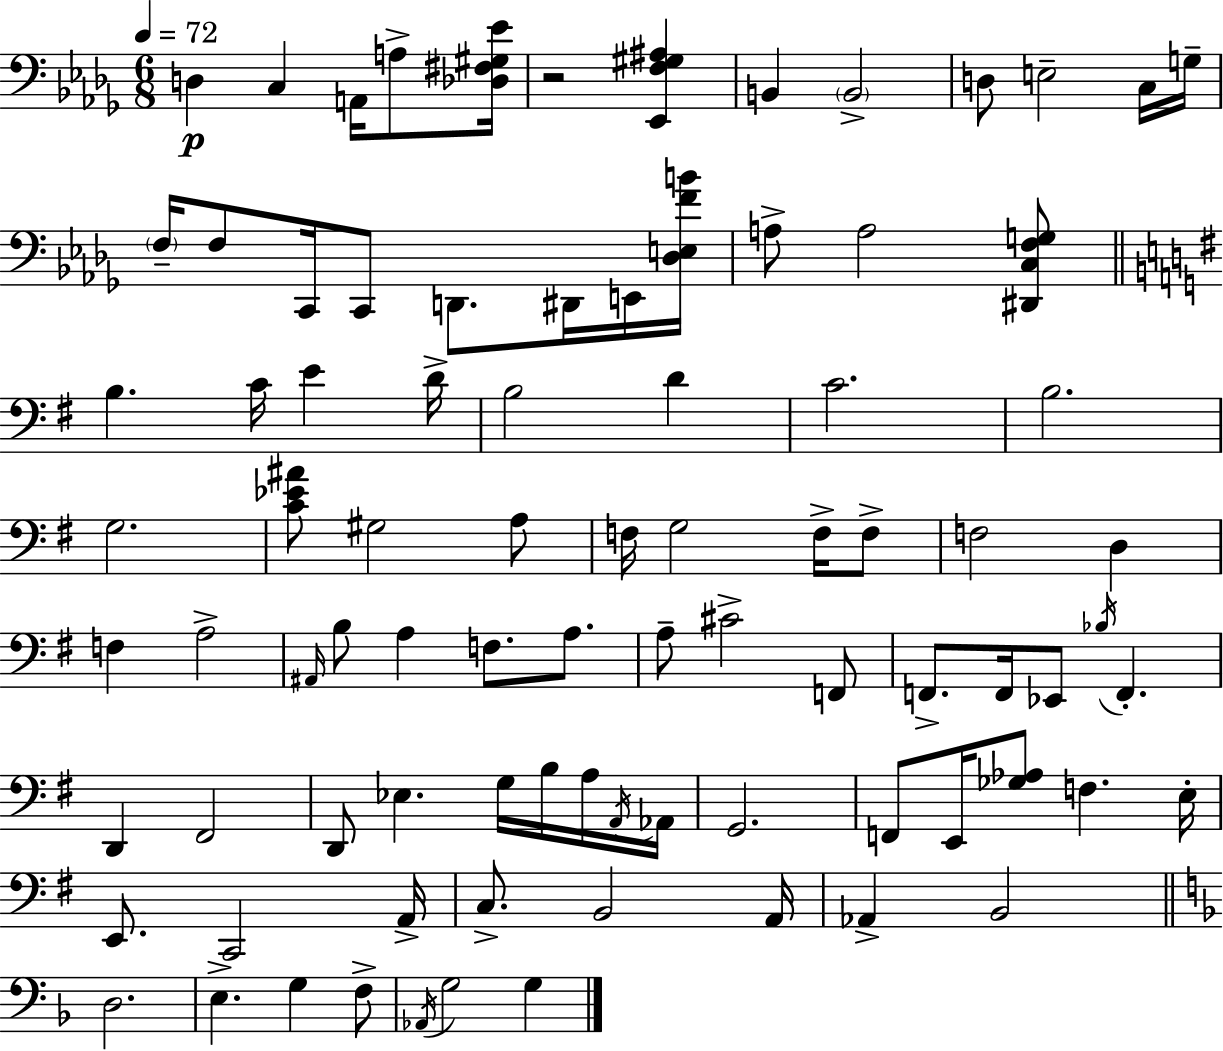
{
  \clef bass
  \numericTimeSignature
  \time 6/8
  \key bes \minor
  \tempo 4 = 72
  d4\p c4 a,16 a8-> <des fis gis ees'>16 | r2 <ees, f gis ais>4 | b,4 \parenthesize b,2-> | d8 e2-- c16 g16-- | \break \parenthesize f16-- f8 c,16 c,8 d,8. dis,16 e,16 <des e f' b'>16 | a8-> a2 <dis, c f g>8 | \bar "||" \break \key g \major b4. c'16 e'4 d'16-> | b2 d'4 | c'2. | b2. | \break g2. | <c' ees' ais'>8 gis2 a8 | f16 g2 f16-> f8-> | f2 d4 | \break f4 a2-> | \grace { ais,16 } b8 a4 f8. a8. | a8-- cis'2-> f,8 | f,8.-> f,16 ees,8 \acciaccatura { bes16 } f,4.-. | \break d,4 fis,2 | d,8 ees4. g16 b16 a16 \acciaccatura { a,16 } aes,16 | g,2. | f,8 e,16 <ges aes>8 f4. e16-. | \break e,8. c,2 a,16-> | c8.-> b,2 a,16 | aes,4-> b,2 | \bar "||" \break \key d \minor d2. | e4.-> g4 f8-> | \acciaccatura { aes,16 } g2 g4 | \bar "|."
}